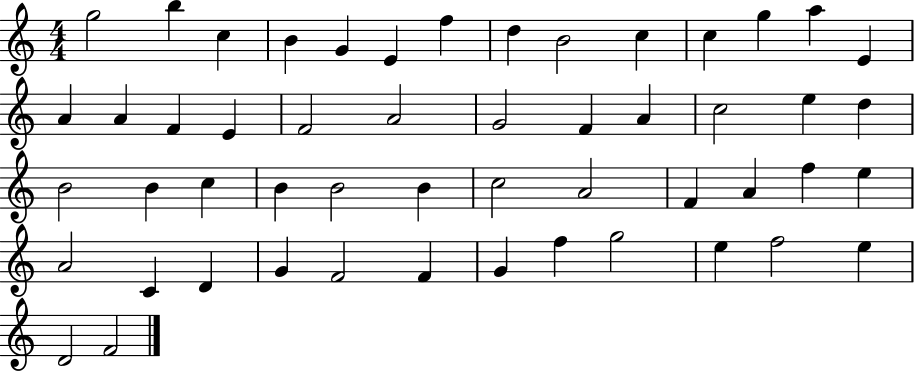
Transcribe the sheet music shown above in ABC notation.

X:1
T:
M:4/4
L:1/8
K:C
g4 b2 c2 | B2 G2 E2 f2 | d2 B4 c2 | c2 g2 a2 E2 |
A2 A2 F2 E2 | F4 A4 | G4 F2 A2 | c4 e2 d2 |
B4 B2 c2 | B2 B4 B2 | c4 A4 | F2 A2 f2 e2 |
A4 C2 D2 | G2 F4 F2 | G2 f2 g4 | e2 f4 e2 |
D4 F4 |]